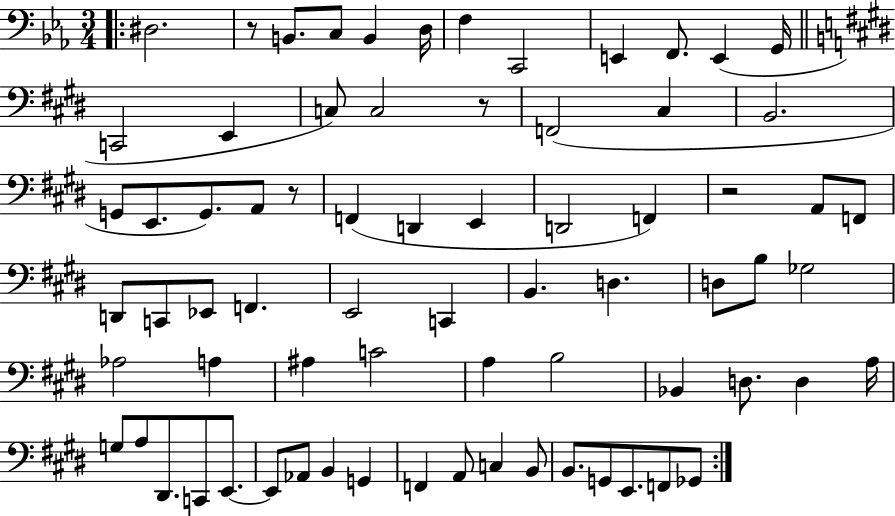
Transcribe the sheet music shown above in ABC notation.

X:1
T:
M:3/4
L:1/8
K:Eb clef=bass
|: ^D,6 | z =B,,3/2 C, =B,,2 D,/2 | F,2 C,,4 | =E,,2 F,,3/2 (=E,,2 G,,/2 ||
K:E clef=bass
=C,,4 E,,2 | =C,) =C,4 z | (=F,,4 C,2 | B,,6 |
=G,, E,,3/2 =G,,3/2) A,, z | (=F,,2 =D,,2 E,,2 | =D,,4 =F,,2) | z4 A,, =F,, |
=D,, =C,, _E,, =F,,3 | E,,4 =C,,2 | B,,3 =D,3 | =D, B, _G,4 |
_A,4 =A,2 | ^A,2 =C4 | A,2 B,4 | _B,,2 =D,3/2 =D,2 A,/2 |
=G, A, D,,3/2 =C,, E,,3/2- | E,, _A,, B,,2 =G,,2 | =F,,2 A,, =C,2 B,, | B,,3/2 =G,, E,,3/2 =F,, _G,, :|